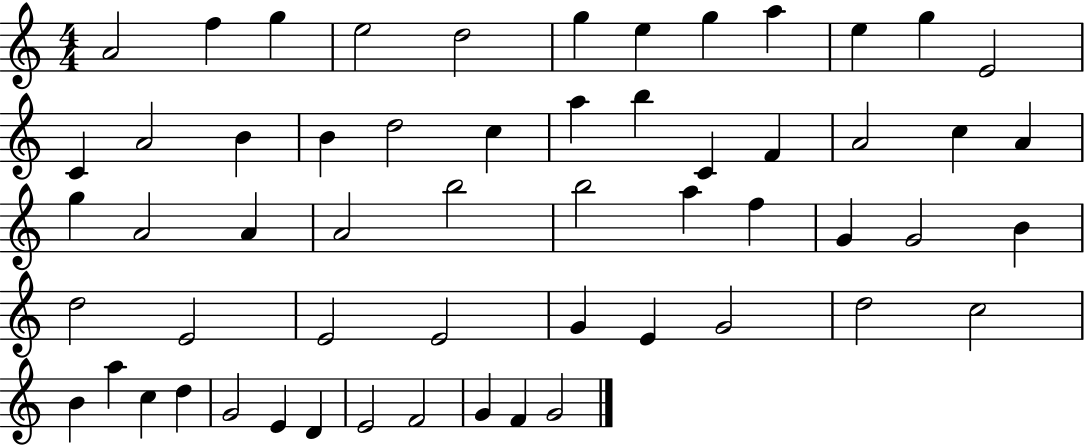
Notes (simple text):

A4/h F5/q G5/q E5/h D5/h G5/q E5/q G5/q A5/q E5/q G5/q E4/h C4/q A4/h B4/q B4/q D5/h C5/q A5/q B5/q C4/q F4/q A4/h C5/q A4/q G5/q A4/h A4/q A4/h B5/h B5/h A5/q F5/q G4/q G4/h B4/q D5/h E4/h E4/h E4/h G4/q E4/q G4/h D5/h C5/h B4/q A5/q C5/q D5/q G4/h E4/q D4/q E4/h F4/h G4/q F4/q G4/h